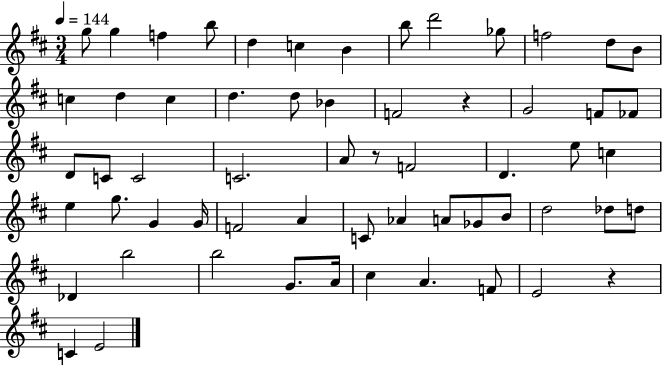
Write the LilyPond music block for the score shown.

{
  \clef treble
  \numericTimeSignature
  \time 3/4
  \key d \major
  \tempo 4 = 144
  g''8 g''4 f''4 b''8 | d''4 c''4 b'4 | b''8 d'''2 ges''8 | f''2 d''8 b'8 | \break c''4 d''4 c''4 | d''4. d''8 bes'4 | f'2 r4 | g'2 f'8 fes'8 | \break d'8 c'8 c'2 | c'2. | a'8 r8 f'2 | d'4. e''8 c''4 | \break e''4 g''8. g'4 g'16 | f'2 a'4 | c'8 aes'4 a'8 ges'8 b'8 | d''2 des''8 d''8 | \break des'4 b''2 | b''2 g'8. a'16 | cis''4 a'4. f'8 | e'2 r4 | \break c'4 e'2 | \bar "|."
}